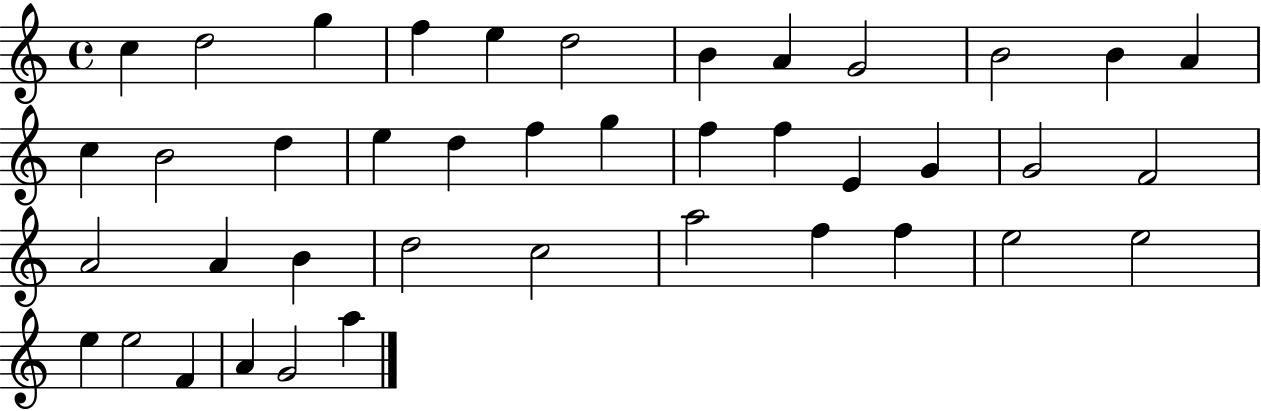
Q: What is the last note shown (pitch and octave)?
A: A5